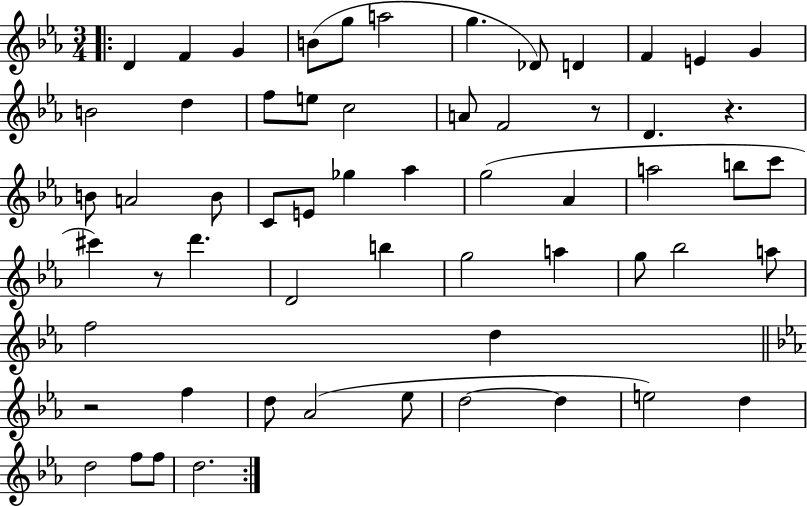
D4/q F4/q G4/q B4/e G5/e A5/h G5/q. Db4/e D4/q F4/q E4/q G4/q B4/h D5/q F5/e E5/e C5/h A4/e F4/h R/e D4/q. R/q. B4/e A4/h B4/e C4/e E4/e Gb5/q Ab5/q G5/h Ab4/q A5/h B5/e C6/e C#6/q R/e D6/q. D4/h B5/q G5/h A5/q G5/e Bb5/h A5/e F5/h D5/q R/h F5/q D5/e Ab4/h Eb5/e D5/h D5/q E5/h D5/q D5/h F5/e F5/e D5/h.